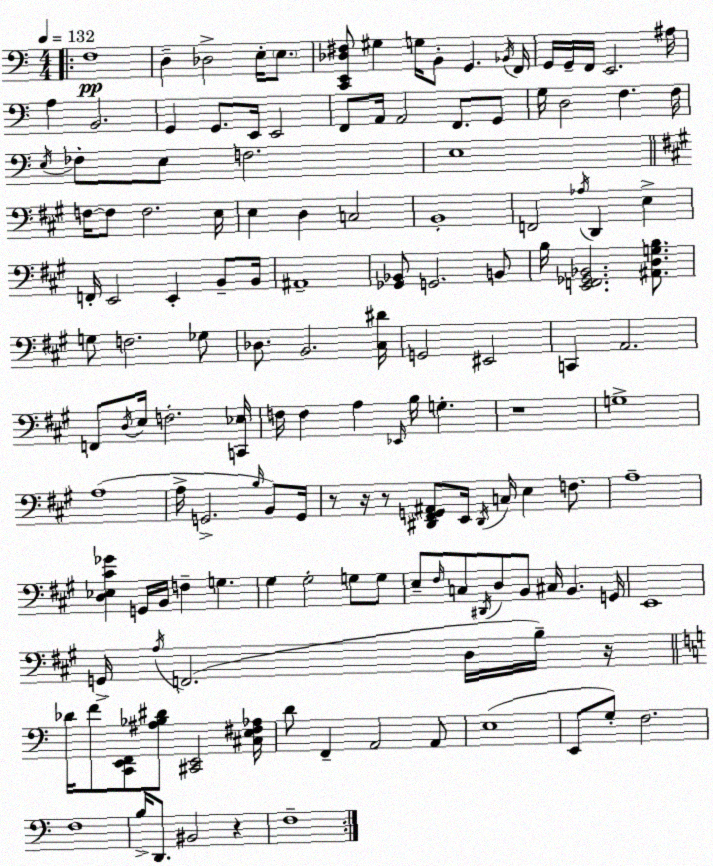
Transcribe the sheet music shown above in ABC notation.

X:1
T:
M:4/4
L:1/8
Q:1/4=132
K:C clef=bass
|: !pp!F,8 | !tenuto!D,2 !accent!_D,4 .E,/2 E,3/2 | [C,,E,,_D,^F,] ^G,2 =G,/2 .B,, =G,,3 {/_B,,/2} =F,,/2 | G,,/2 !tenuto!G,,/2 F,,/2 E,,6 ^A,/2 |
A,2 B,,6 | G,,2 G,,3/2 E,,/2 E,,4 | F,, A,,/2 A,,4 F,,3/2 G,, | G,/2 D,4 F,3 F,/2 |
{/E,/2} ._F, E, =F,6 | E,8 ||
K:A clef=bass
=F,/2- =F, =F,6 E,/2 | E,2 D,2 =C,4 | .B,,8 | =F,,4 {/_A,/2} D,,2 !accent!E,2 |
.=F,,/2 E,,4 .E,,2 !tenuto!B,, B,,/2 | !tenuto!^A,,8 | [_G,,_B,,] =G,,6 =B,, | B,/2 [E,,=F,,_G,,_B,,]6 [^A,,D,=G,=B,]3/2 |
=G, =F,6 _G, | _D,3/2 B,,6 [C,^D]/2 | =G,,4 ^E,,4 | =C,,2 A,,6 |
=F,, {/D,/2} E,/2 .=F,6 [=C,,_E,]/2 | =F,/2 =F,2 A,2 {_E,,/2} B,/2 .=G,3 | z8 | !accent!=G,8 |
(A,8 | !accent!A,/2 !accent!=G,,6 {B,/2} B,,) =G,,/2 | z z/2 z [^D,,F,,=G,,^A,,] E,,/2 {/^D,,/2} =C,/2 E,2 =F,3/2 | !tenuto!A,8 |
[D,_E,C_G]2 =G,,/2 B,,/2 !tenuto!=F,2 =G,3 | G,2 .G,4 =G, =G, | !tenuto!E, {F,/2} =C, {/^D,,/2} =D, B,, ^C,/2 B,,3 =G,,/2 | E,,8 |
!accent!=G,,/2 {/A,/2} (=F,,6 D,/2 !tenuto!B,/2) z/2 ||
K:C clef=bass
_D/2 F [C,,E,,F,,] [^A,_B,^D] [^C,,E,,]4 [^C,E,^F,_A,]/2 | D !tenuto!F,,2 A,,4 A,, | (E,8 | E,, .G,) F,6 |
F,8 | !accent!B,/2 D,,3/2 ^B,,4 z2 | !tenuto!F,8 :|